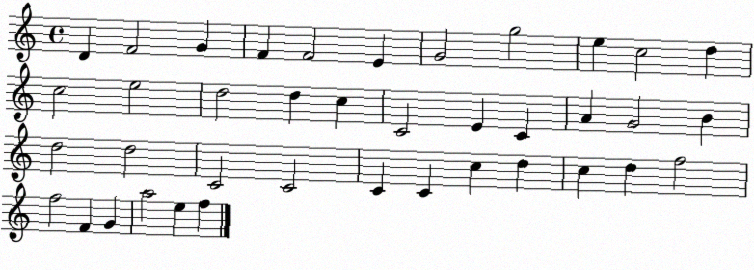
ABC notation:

X:1
T:
M:C
L:1/8
K:C
D2 F4 G2 | F2 F4 E2 | G4 g4 | e2 c4 d2 |
c4 e4 | d4 d2 c2 | C4 E2 C2 | A2 G4 B2 |
d4 d4 | C4 C4 | C2 C2 c2 d2 | c2 d2 f4 |
f4 F2 G2 | a4 e2 f2 |]